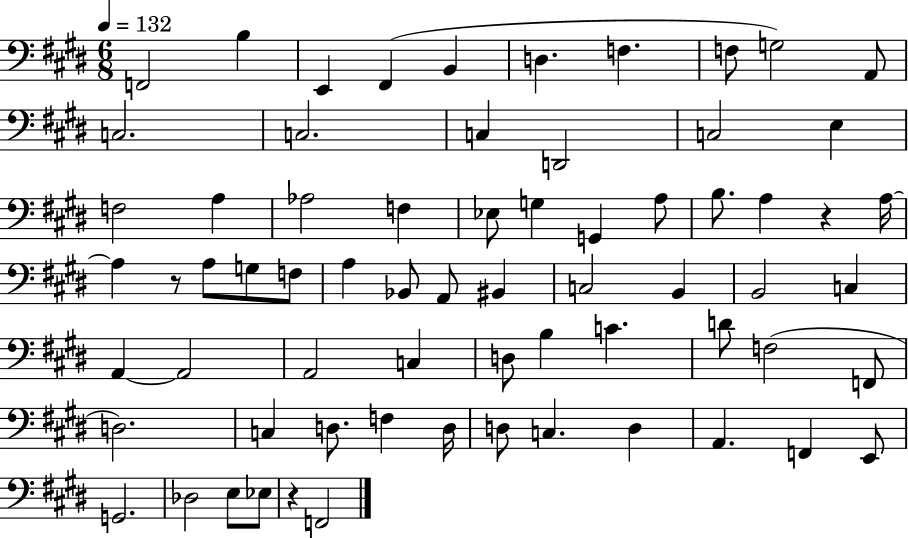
X:1
T:
M:6/8
L:1/8
Q:1/4=132
K:E clef=bass
=F,,4 B,2 | E,,2 (F,,2 B,,2 | =D,3 =F,3 | =F, =G,4) A,, |
=C,6 | =C,6 | =C,2 =D,,4 | =C,4 E,2 |
=F,4 A,2 | _A,4 =F,2 | _E, =G,2 =G,,2 A, | B,3/2 A,2 z2 A,/2- |
A,2 z A, =G, =F, | A,2 _B,, A,, ^B,,2 | =C,4 B,,2 | B,,4 =C,2 |
A,,2- A,,4 | A,,4 =C,2 | =D, B,2 =C3 | =D (=F,4 =F,, |
=D,6) | =C,2 =D,3/2 =F,2 =D,/2 | =D, =C,3 =D,2 | A,,3 =F,,2 E,, |
=G,,6 | _D,4 E, _E, | z2 =F,,4 |]